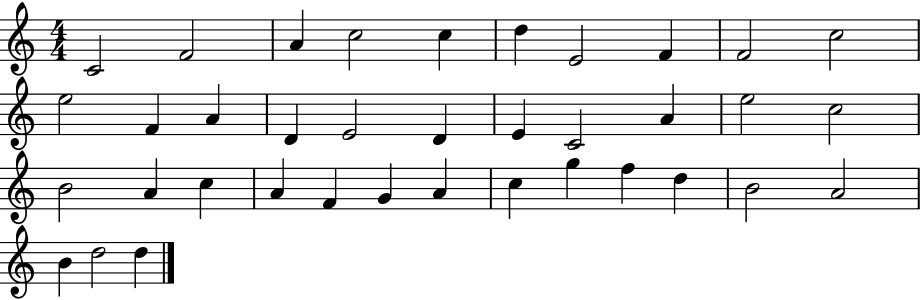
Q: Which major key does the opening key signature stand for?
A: C major